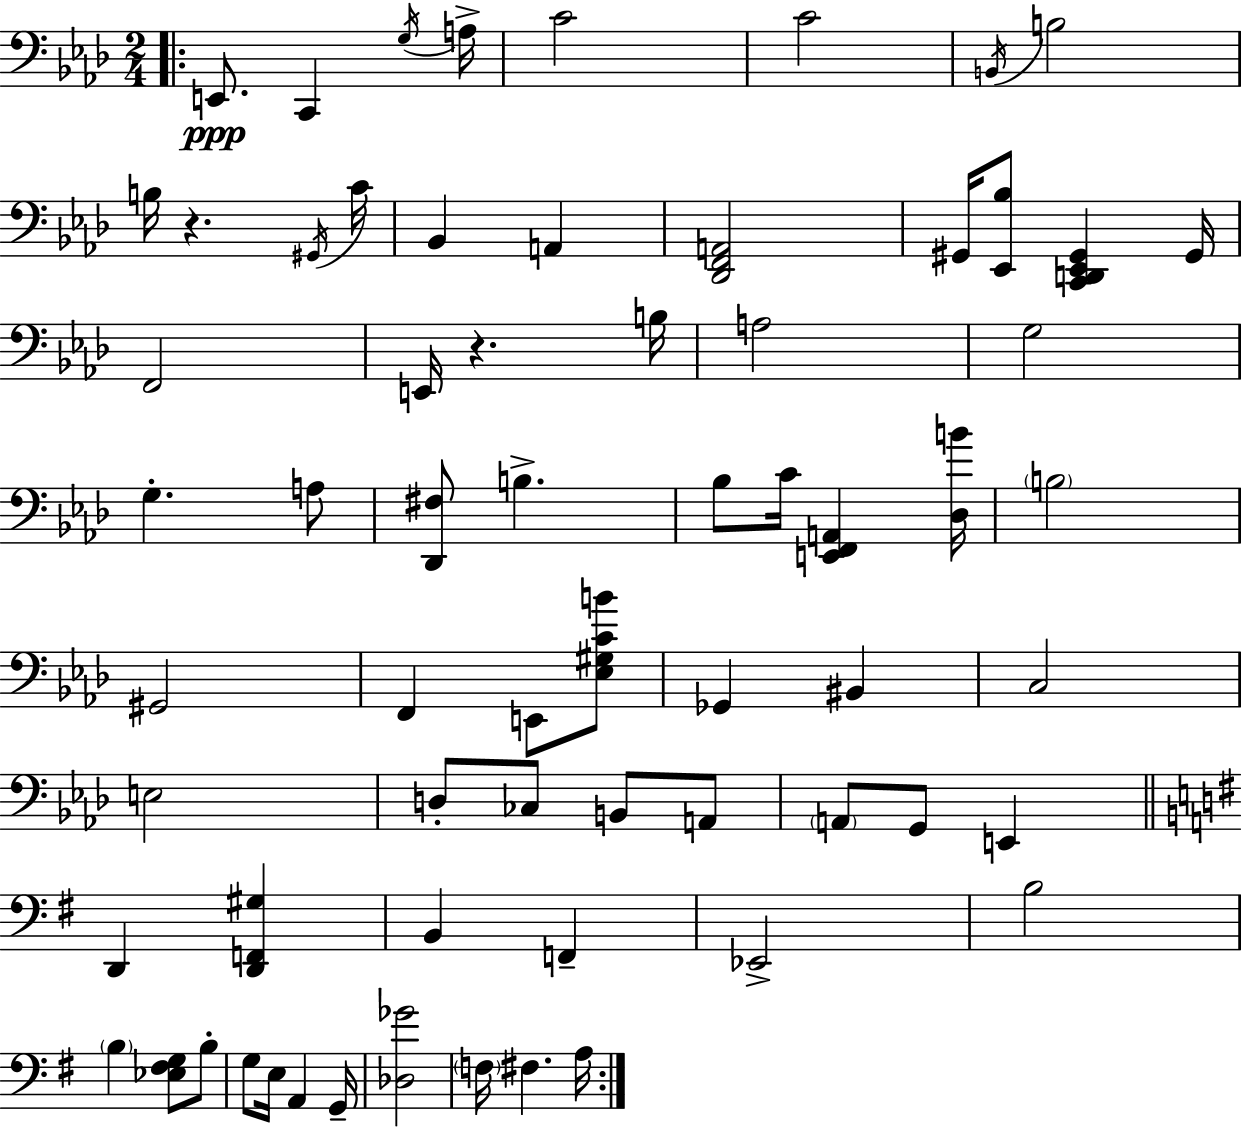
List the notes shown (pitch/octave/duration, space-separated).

E2/e. C2/q {G3/s} A3/s C4/h C4/h {B2/s} B3/h B3/s R/q. {G#2/s} C4/s Bb2/q A2/q [Db2,F2,A2]/h G#2/s [Eb2,Bb3]/e [C2,D2,Eb2,G#2]/q G#2/s F2/h E2/s R/q. B3/s A3/h G3/h G3/q. A3/e [Db2,F#3]/e B3/q. Bb3/e C4/s [E2,F2,A2]/q [Db3,B4]/s B3/h G#2/h F2/q E2/e [Eb3,G#3,C4,B4]/e Gb2/q B#2/q C3/h E3/h D3/e Cb3/e B2/e A2/e A2/e G2/e E2/q D2/q [D2,F2,G#3]/q B2/q F2/q Eb2/h B3/h B3/q [Eb3,F#3,G3]/e B3/e G3/e E3/s A2/q G2/s [Db3,Gb4]/h F3/s F#3/q. A3/s